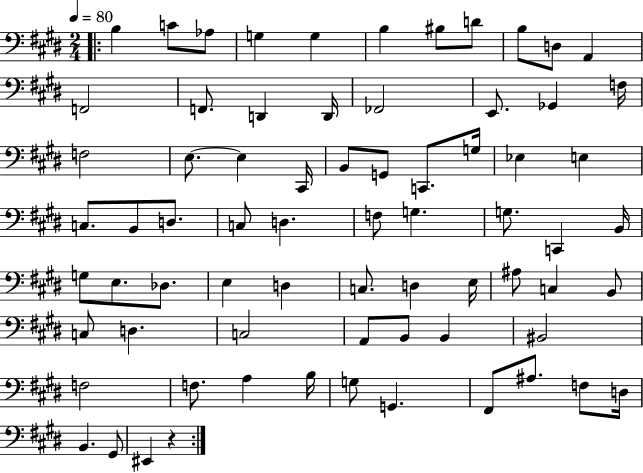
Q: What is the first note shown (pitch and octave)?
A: B3